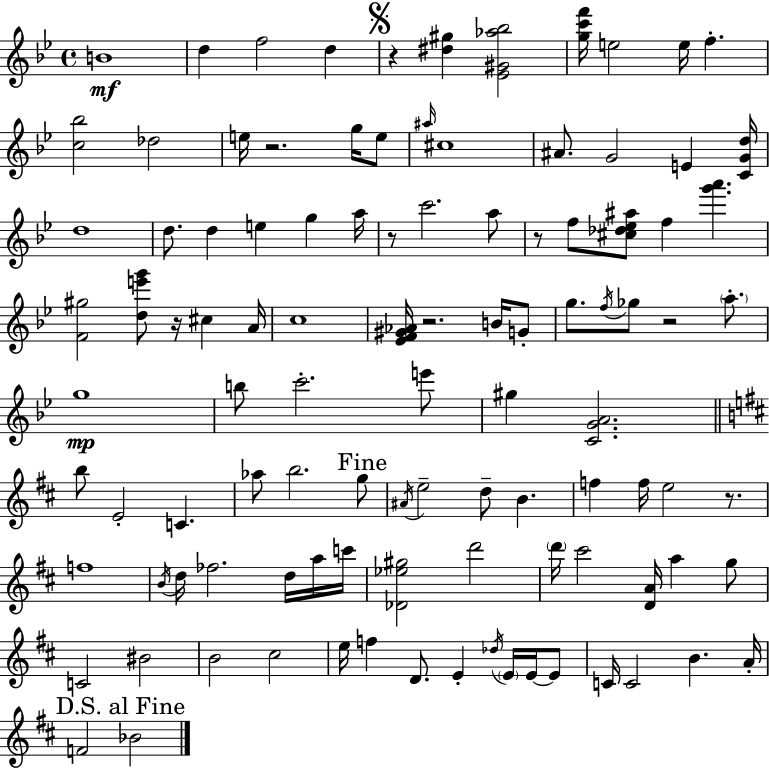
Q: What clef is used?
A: treble